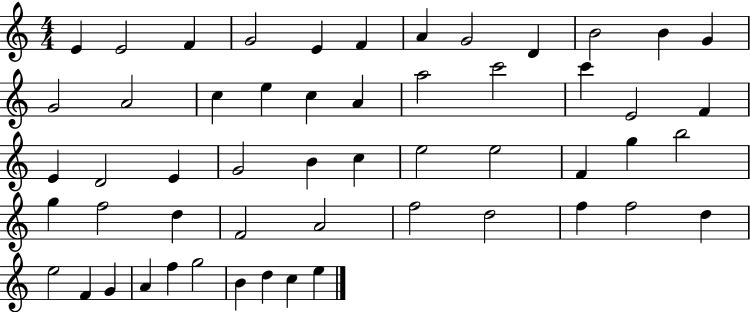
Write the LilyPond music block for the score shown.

{
  \clef treble
  \numericTimeSignature
  \time 4/4
  \key c \major
  e'4 e'2 f'4 | g'2 e'4 f'4 | a'4 g'2 d'4 | b'2 b'4 g'4 | \break g'2 a'2 | c''4 e''4 c''4 a'4 | a''2 c'''2 | c'''4 e'2 f'4 | \break e'4 d'2 e'4 | g'2 b'4 c''4 | e''2 e''2 | f'4 g''4 b''2 | \break g''4 f''2 d''4 | f'2 a'2 | f''2 d''2 | f''4 f''2 d''4 | \break e''2 f'4 g'4 | a'4 f''4 g''2 | b'4 d''4 c''4 e''4 | \bar "|."
}